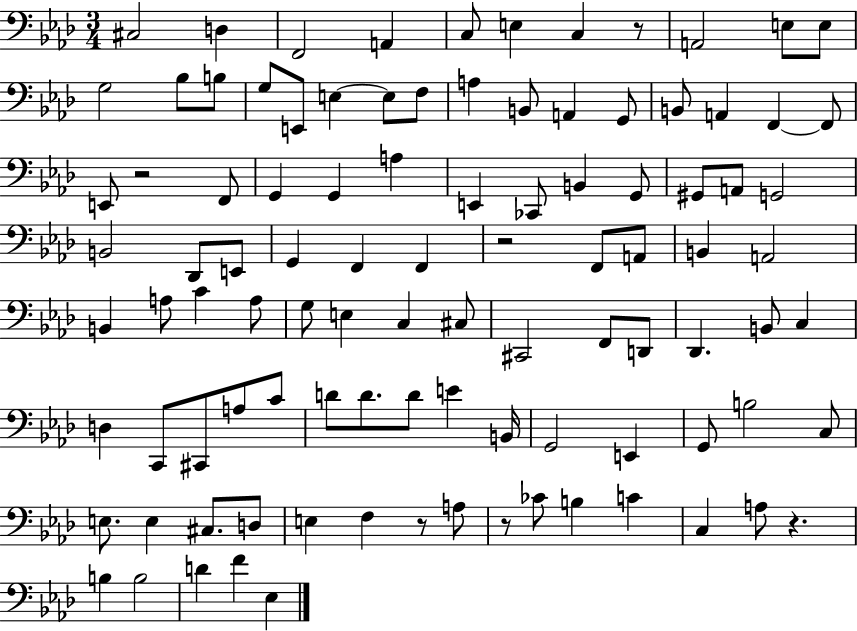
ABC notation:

X:1
T:
M:3/4
L:1/8
K:Ab clef=bass
^C,4 =D,2 | F,,4 =A,,2 | C, =E,2 C,2 z | =A,,4 =E, =E, |
G,4 B, =B, | G, =E,, =E,2- =E, F, | =A,2 =B,, =A,,2 G,, | =B,, =A,,2 F,,2- F,, |
=E,, z4 F,, | G,,2 G,,2 =A,2 | =E,,2 _C,, =B,,2 G,, | ^G,, =A,, =G,,4 |
=B,,4 D,, =E,, | G,,2 F,,2 F,,2 | z4 F,, =A,, | =B,,2 =A,,4 |
=B,,2 =A, C2 =A, | G, =E,2 C,2 ^C, | ^C,,4 F,, =D,, | D,,3 =B,, C,2 |
=D,2 C,, ^C,, =A, =C | =D =D3/2 =D =E2 =B,,/2 | G,,4 =E,,2 | G,, =B,4 C, |
=E,3/2 =E,2 ^C,3/2 =D, | =E,2 F,2 z =A, | z _C =B,2 =C2 | C,2 =A, z3 |
=B,2 =B,4 | =D2 F2 E,2 |]